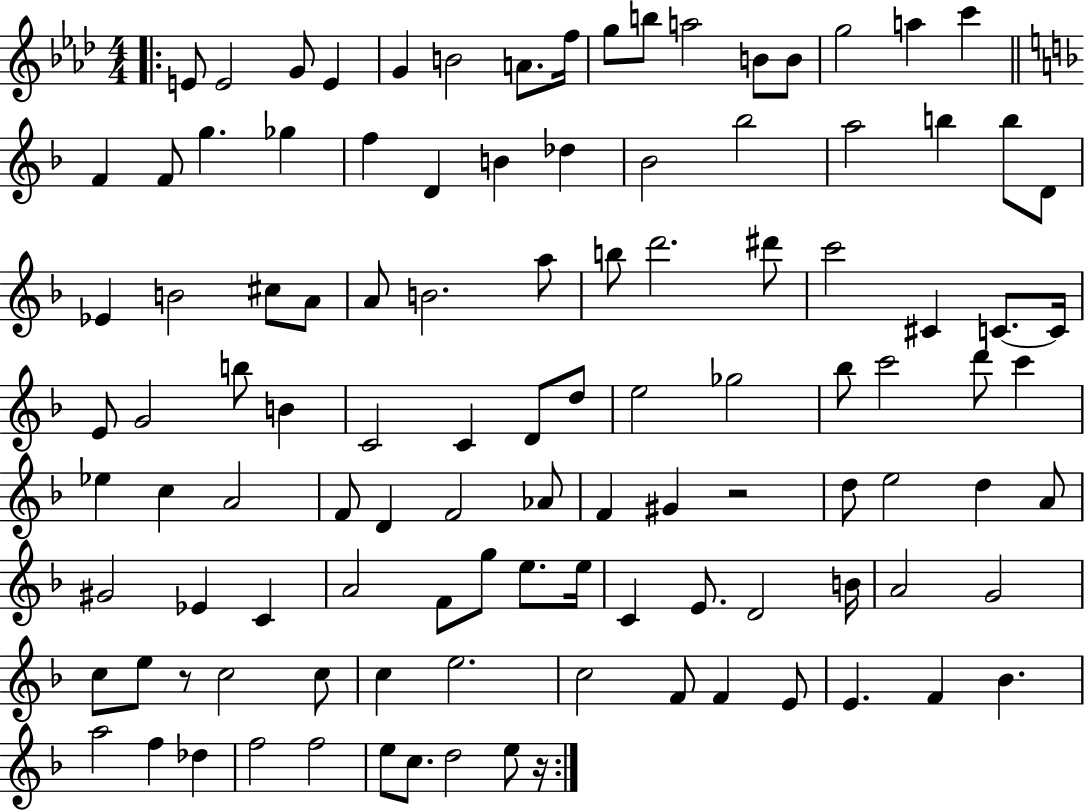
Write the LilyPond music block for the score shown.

{
  \clef treble
  \numericTimeSignature
  \time 4/4
  \key aes \major
  \repeat volta 2 { \bar ".|:" e'8 e'2 g'8 e'4 | g'4 b'2 a'8. f''16 | g''8 b''8 a''2 b'8 b'8 | g''2 a''4 c'''4 | \break \bar "||" \break \key d \minor f'4 f'8 g''4. ges''4 | f''4 d'4 b'4 des''4 | bes'2 bes''2 | a''2 b''4 b''8 d'8 | \break ees'4 b'2 cis''8 a'8 | a'8 b'2. a''8 | b''8 d'''2. dis'''8 | c'''2 cis'4 c'8.~ c'16 | \break e'8 g'2 b''8 b'4 | c'2 c'4 d'8 d''8 | e''2 ges''2 | bes''8 c'''2 d'''8 c'''4 | \break ees''4 c''4 a'2 | f'8 d'4 f'2 aes'8 | f'4 gis'4 r2 | d''8 e''2 d''4 a'8 | \break gis'2 ees'4 c'4 | a'2 f'8 g''8 e''8. e''16 | c'4 e'8. d'2 b'16 | a'2 g'2 | \break c''8 e''8 r8 c''2 c''8 | c''4 e''2. | c''2 f'8 f'4 e'8 | e'4. f'4 bes'4. | \break a''2 f''4 des''4 | f''2 f''2 | e''8 c''8. d''2 e''8 r16 | }
}